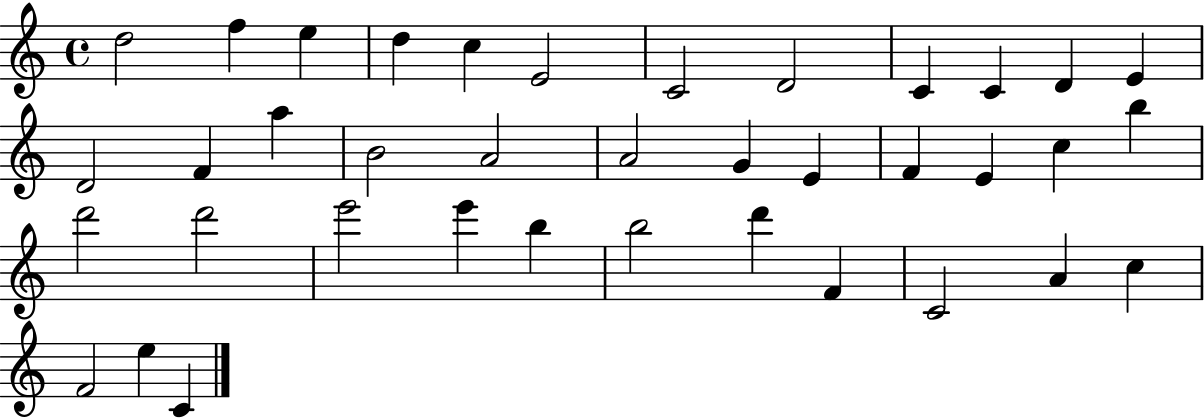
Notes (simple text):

D5/h F5/q E5/q D5/q C5/q E4/h C4/h D4/h C4/q C4/q D4/q E4/q D4/h F4/q A5/q B4/h A4/h A4/h G4/q E4/q F4/q E4/q C5/q B5/q D6/h D6/h E6/h E6/q B5/q B5/h D6/q F4/q C4/h A4/q C5/q F4/h E5/q C4/q